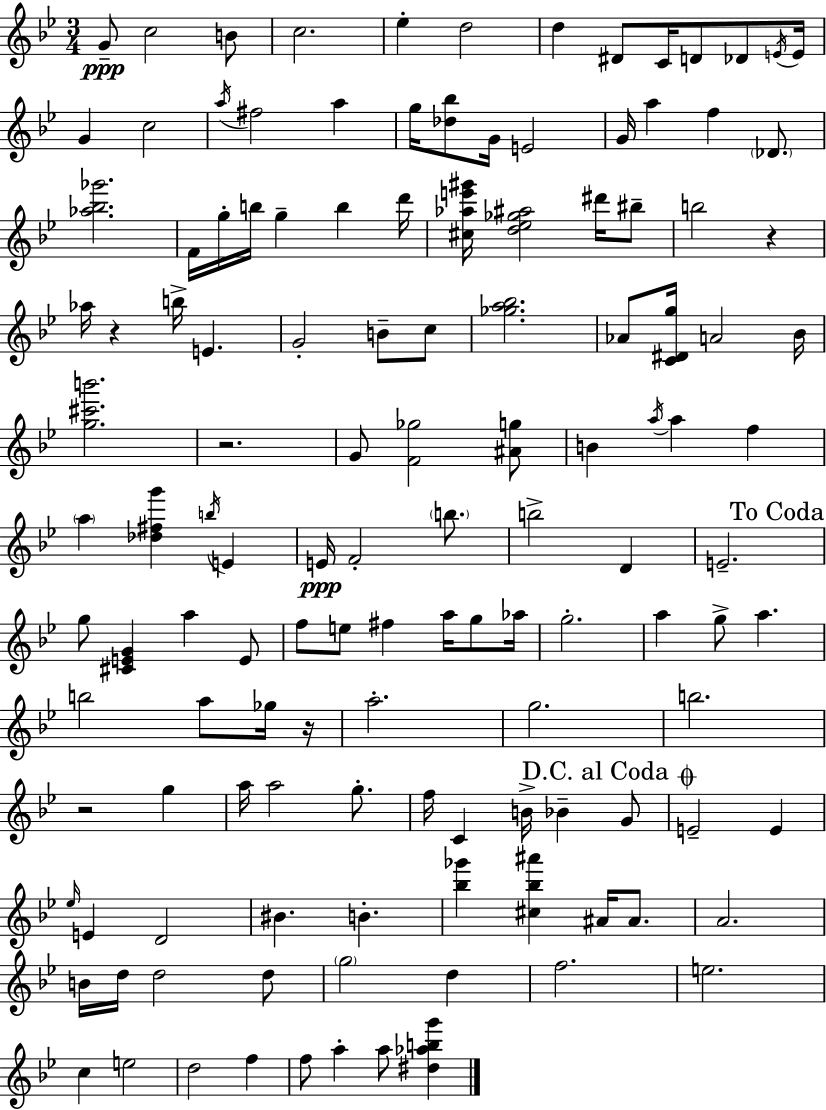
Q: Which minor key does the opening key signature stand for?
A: G minor